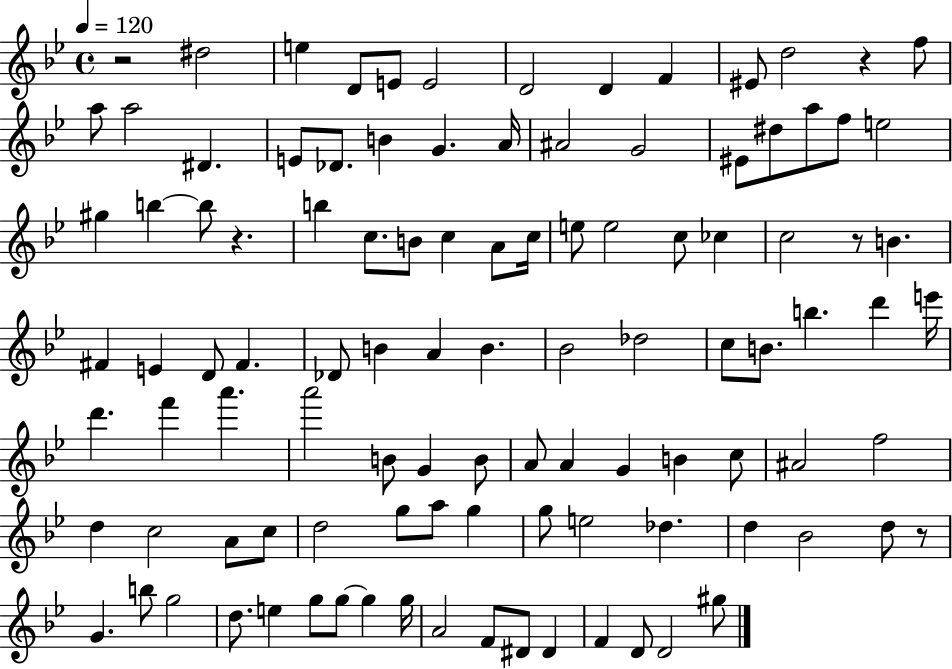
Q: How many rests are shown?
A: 5